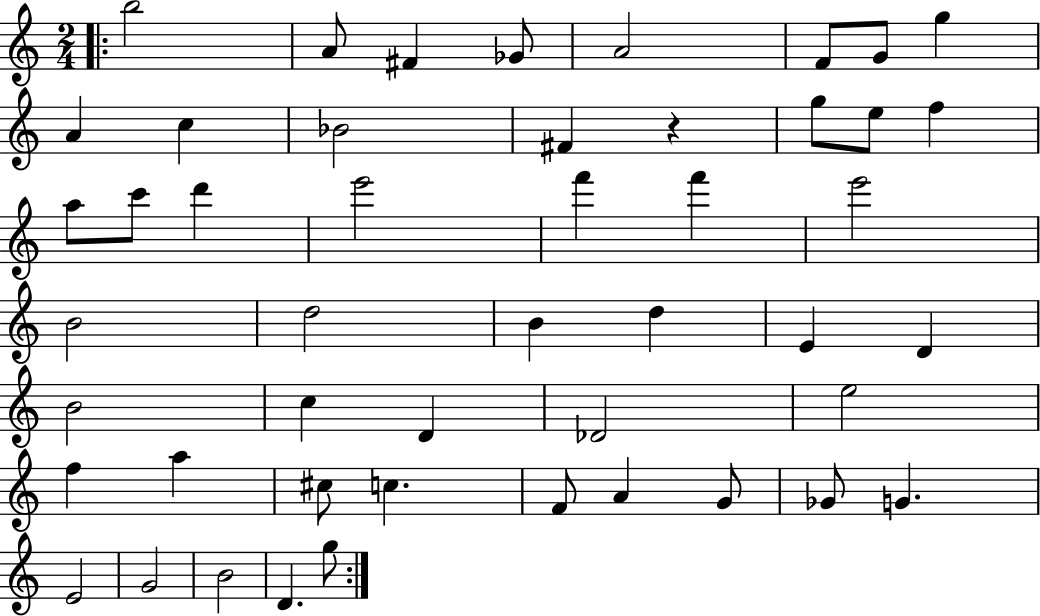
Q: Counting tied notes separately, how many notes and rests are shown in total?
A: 48